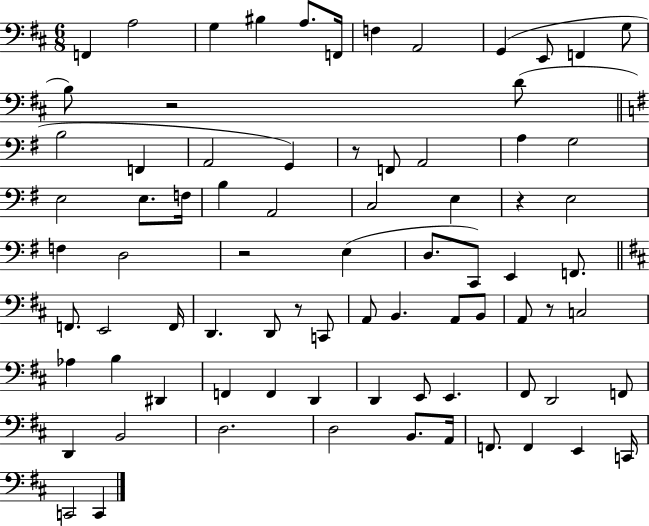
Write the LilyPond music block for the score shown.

{
  \clef bass
  \numericTimeSignature
  \time 6/8
  \key d \major
  f,4 a2 | g4 bis4 a8. f,16 | f4 a,2 | g,4( e,8 f,4 g8 | \break b8) r2 d'8( | \bar "||" \break \key g \major b2 f,4 | a,2 g,4) | r8 f,8 a,2 | a4 g2 | \break e2 e8. f16 | b4 a,2 | c2 e4 | r4 e2 | \break f4 d2 | r2 e4( | d8. c,8) e,4 f,8. | \bar "||" \break \key d \major f,8. e,2 f,16 | d,4. d,8 r8 c,8 | a,8 b,4. a,8 b,8 | a,8 r8 c2 | \break aes4 b4 dis,4 | f,4 f,4 d,4 | d,4 e,8 e,4. | fis,8 d,2 f,8 | \break d,4 b,2 | d2. | d2 b,8. a,16 | f,8. f,4 e,4 c,16 | \break c,2 c,4 | \bar "|."
}